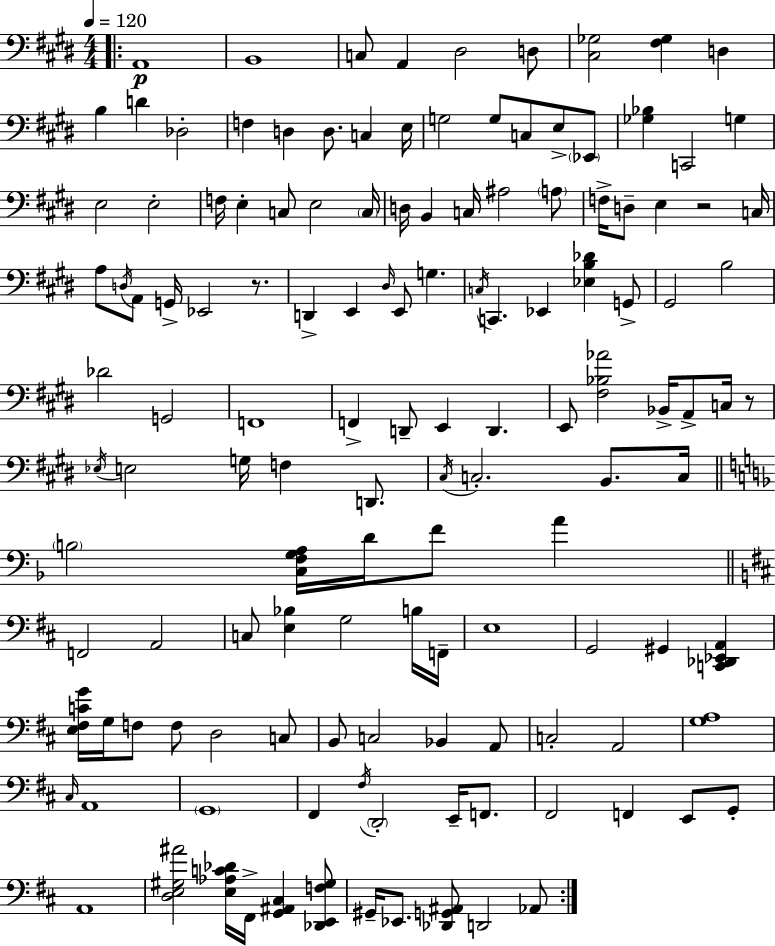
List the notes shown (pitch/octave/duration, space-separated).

A2/w B2/w C3/e A2/q D#3/h D3/e [C#3,Gb3]/h [F#3,Gb3]/q D3/q B3/q D4/q Db3/h F3/q D3/q D3/e. C3/q E3/s G3/h G3/e C3/e E3/e Eb2/e [Gb3,Bb3]/q C2/h G3/q E3/h E3/h F3/s E3/q C3/e E3/h C3/s D3/s B2/q C3/s A#3/h A3/e F3/s D3/e E3/q R/h C3/s A3/e {D3/s} A2/e G2/s Eb2/h R/e. D2/q E2/q {D#3/s} E2/e G3/q. {C3/s} C2/q. Eb2/q [Eb3,B3,Db4]/q G2/e G#2/h B3/h Db4/h G2/h F2/w F2/q D2/e E2/q D2/q. E2/e [F#3,Bb3,Ab4]/h Bb2/s A2/e C3/s R/e {Eb3/s} E3/h G3/s F3/q D2/e. {C#3/s} C3/h. B2/e. C3/s B3/h [C3,F3,G3,A3]/s D4/s F4/e A4/q F2/h A2/h C3/e [E3,Bb3]/q G3/h B3/s F2/s E3/w G2/h G#2/q [C2,Db2,Eb2,A2]/q [E3,F#3,C4,G4]/s G3/s F3/e F3/e D3/h C3/e B2/e C3/h Bb2/q A2/e C3/h A2/h [G3,A3]/w {C#3/s} A2/w G2/w F#2/q {F#3/s} D2/h E2/s F2/e. F#2/h F2/q E2/e G2/e A2/w [D3,E3,G#3,A#4]/h [E3,Ab3,C4,Db4]/s F#2/s [G2,A#2,C#3]/q [Db2,E2,F3,G#3]/e G#2/s Eb2/e. [Db2,G2,A#2]/e D2/h Ab2/e